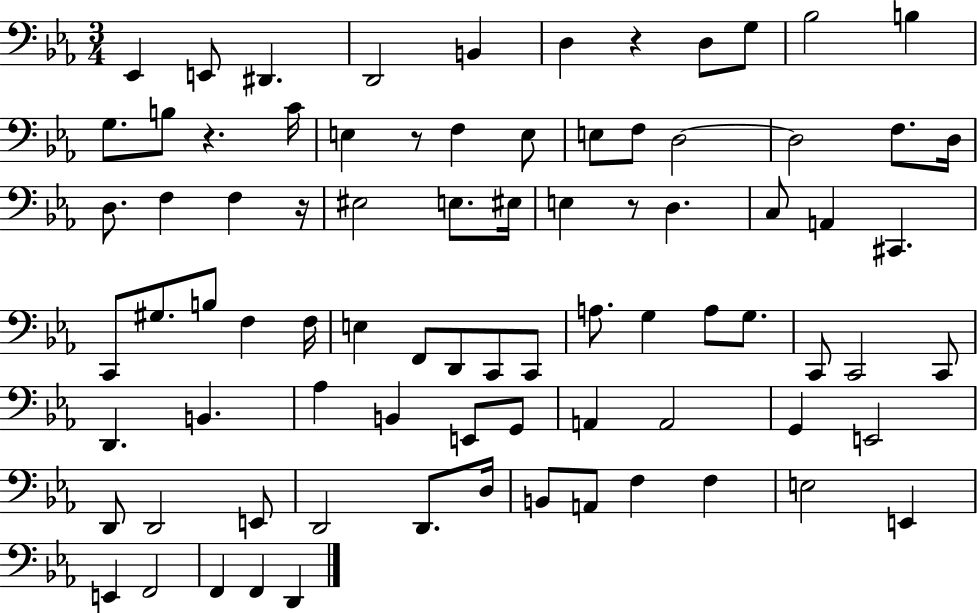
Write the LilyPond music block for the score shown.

{
  \clef bass
  \numericTimeSignature
  \time 3/4
  \key ees \major
  ees,4 e,8 dis,4. | d,2 b,4 | d4 r4 d8 g8 | bes2 b4 | \break g8. b8 r4. c'16 | e4 r8 f4 e8 | e8 f8 d2~ | d2 f8. d16 | \break d8. f4 f4 r16 | eis2 e8. eis16 | e4 r8 d4. | c8 a,4 cis,4. | \break c,8 gis8. b8 f4 f16 | e4 f,8 d,8 c,8 c,8 | a8. g4 a8 g8. | c,8 c,2 c,8 | \break d,4. b,4. | aes4 b,4 e,8 g,8 | a,4 a,2 | g,4 e,2 | \break d,8 d,2 e,8 | d,2 d,8. d16 | b,8 a,8 f4 f4 | e2 e,4 | \break e,4 f,2 | f,4 f,4 d,4 | \bar "|."
}